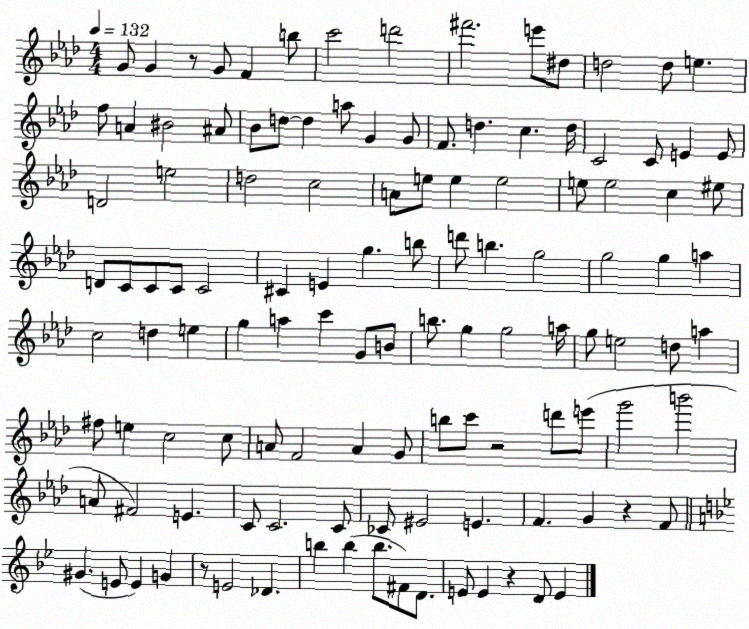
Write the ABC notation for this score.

X:1
T:
M:4/4
L:1/8
Q:1/4=132
K:Ab
G G2 z G F2 =b | c'4 =d'4 | ^f'6 =e' ^d | =d4 =d =e3 |
f =A2 ^B4 ^A | B =d- =d2 =a G2 G | F3/2 =d3 c3 =d/2 | C4 C =E2 =E |
=D4 =e4 | =d4 c4 | =A =e =e2 =e4 | =e =e4 c2 ^e |
=D C C C C4 | ^C2 =E2 g3 =b | =d' =b3 g4 | g4 g2 =a2 |
c4 =d2 =e2 | g2 =a2 c'2 G =B | =b3/2 g2 g4 =a/2 | g =e4 =d =a2 |
^f =e2 c4 c | =A F4 =A2 G | =b c' z4 =d' (=e' | g'4 =b'4 |
=A ^F4) =E3 | C C6 C | _C ^E4 =E3 | F3 G2 z2 F ||
K:Gm
(^G3 =E =E2) =G2 | z =E4 _D3 | =b2 (=b2 =b3/2 ^F) D3/2 | =E =E2 z2 D =E2 |]